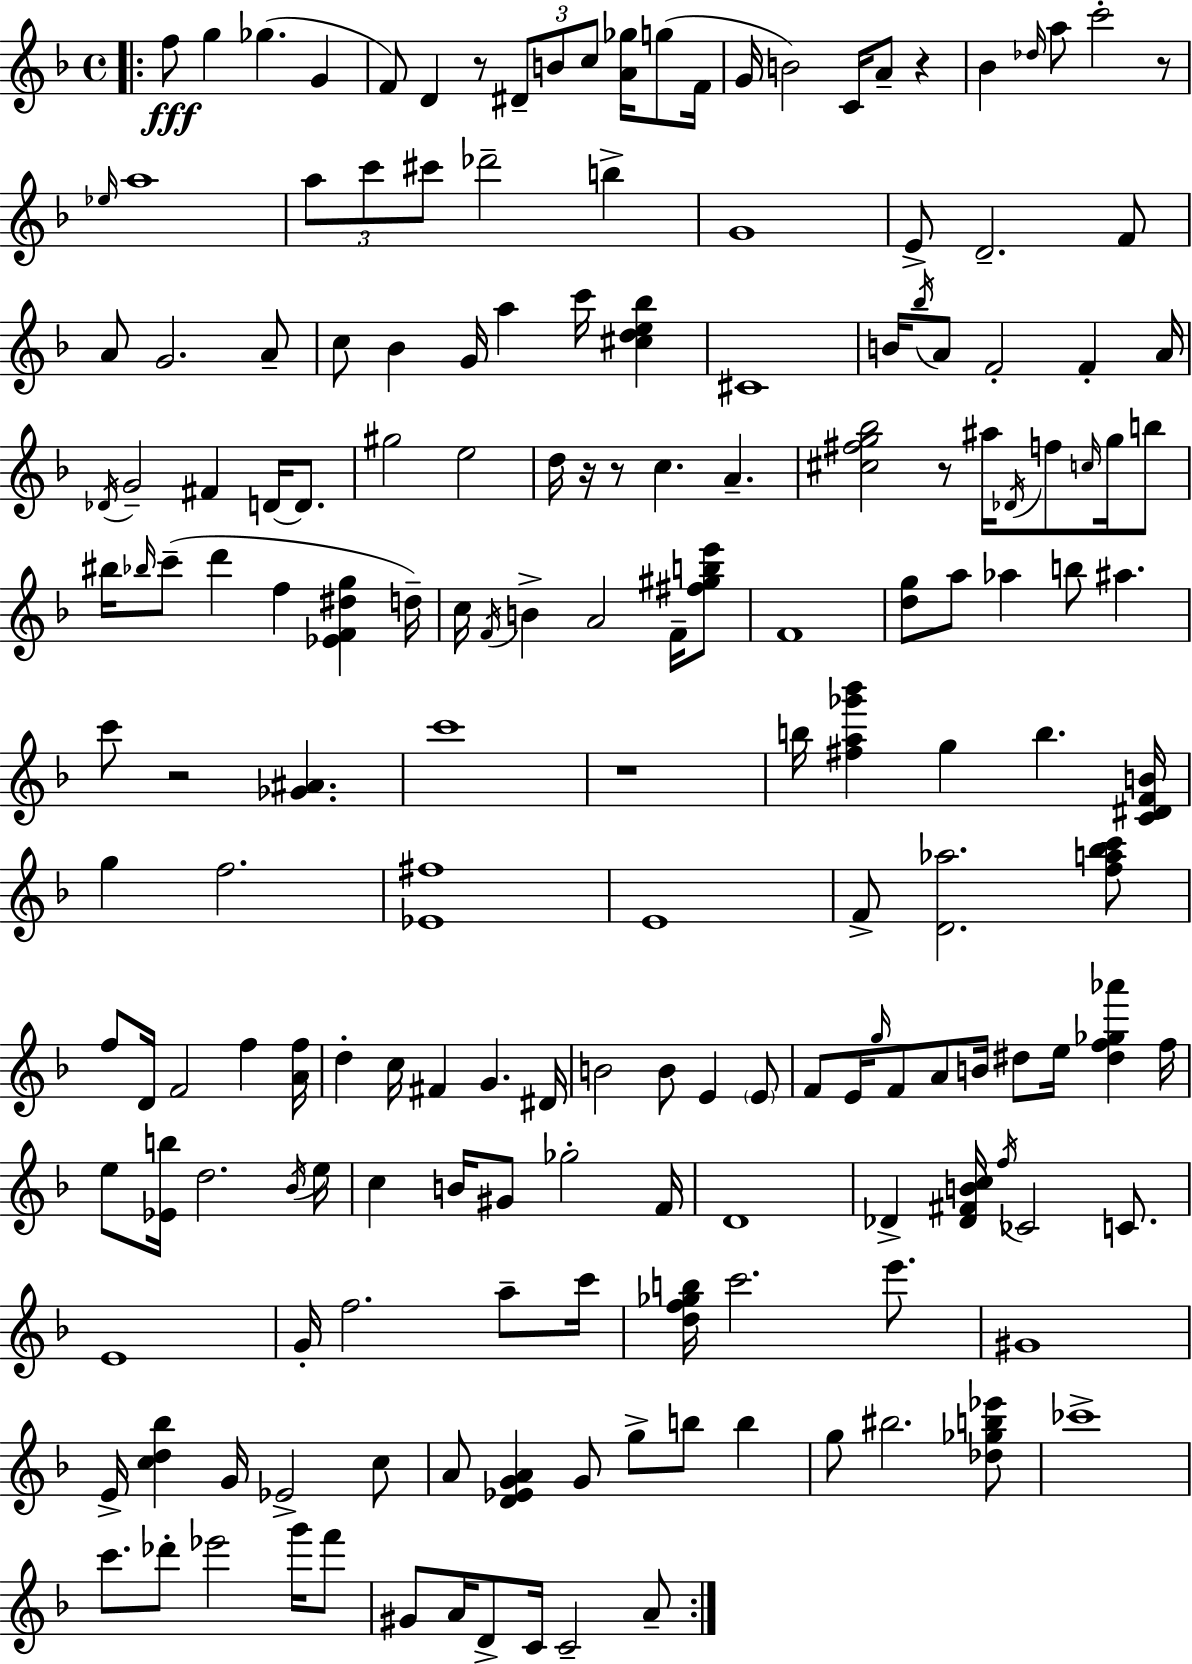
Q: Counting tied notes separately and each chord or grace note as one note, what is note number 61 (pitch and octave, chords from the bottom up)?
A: F5